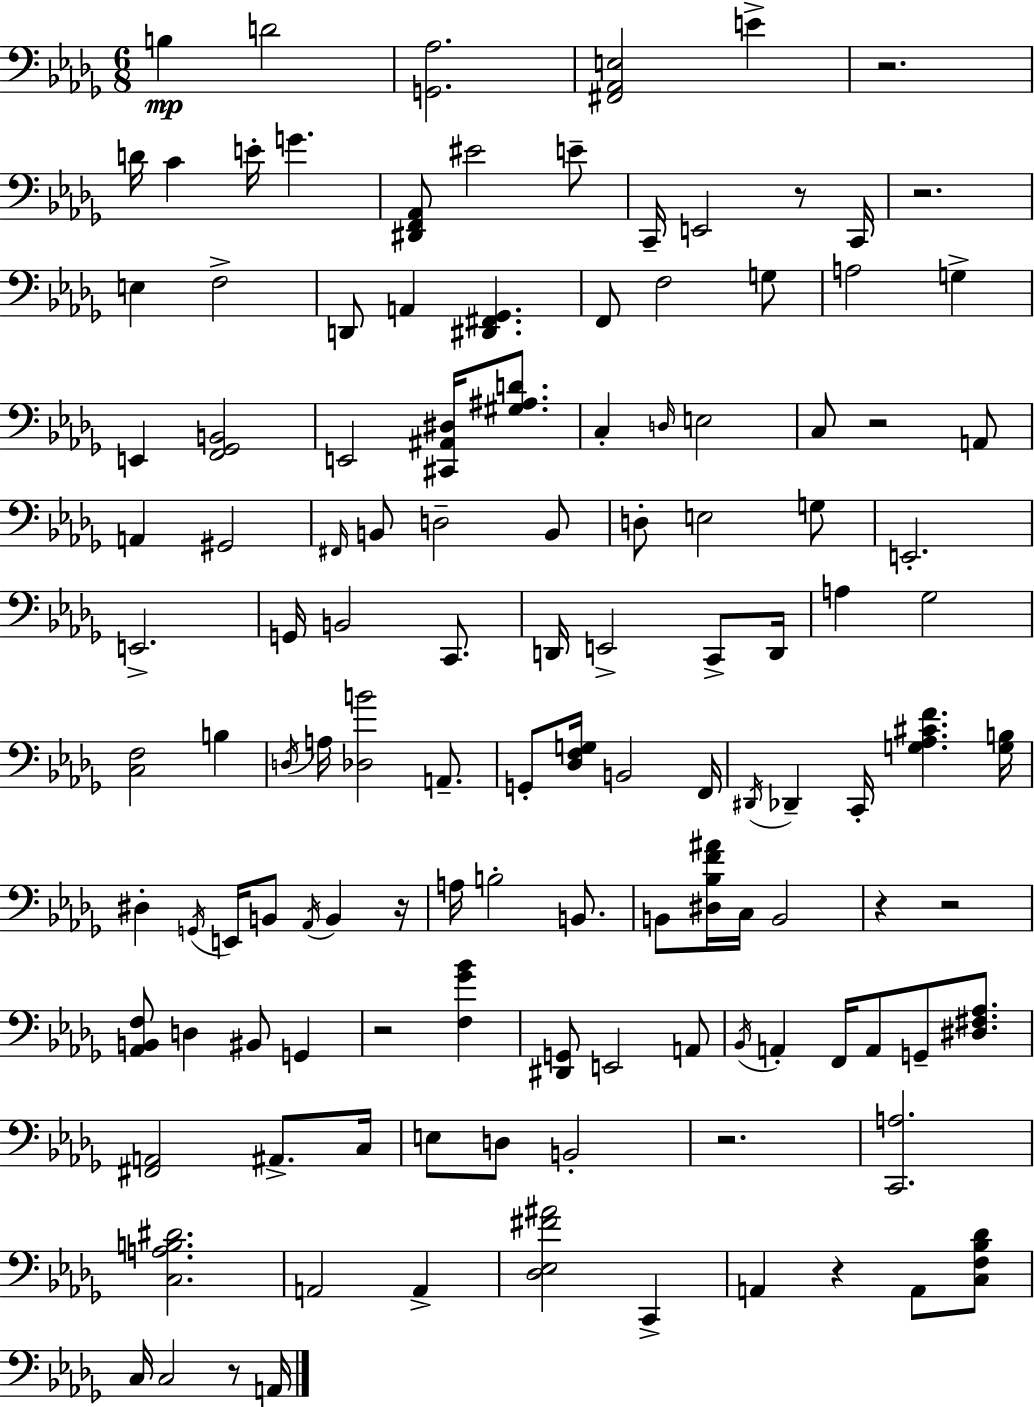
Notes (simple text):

B3/q D4/h [G2,Ab3]/h. [F#2,Ab2,E3]/h E4/q R/h. D4/s C4/q E4/s G4/q. [D#2,F2,Ab2]/e E#4/h E4/e C2/s E2/h R/e C2/s R/h. E3/q F3/h D2/e A2/q [D#2,F#2,Gb2]/q. F2/e F3/h G3/e A3/h G3/q E2/q [F2,Gb2,B2]/h E2/h [C#2,A#2,D#3]/s [G#3,A#3,D4]/e. C3/q {D3/s} E3/h C3/e R/h A2/e A2/q G#2/h {F#2/s} B2/e D3/h B2/e D3/e E3/h G3/e E2/h. E2/h. G2/s B2/h C2/e. D2/s E2/h C2/e D2/s A3/q Gb3/h [C3,F3]/h B3/q {D3/s} A3/s [Db3,B4]/h A2/e. G2/e [Db3,F3,G3]/s B2/h F2/s {D#2/s} Db2/q C2/s [G3,Ab3,C#4,F4]/q. [G3,B3]/s D#3/q {G2/s} E2/s B2/e {Ab2/s} B2/q R/s A3/s B3/h B2/e. B2/e [D#3,Bb3,F4,A#4]/s C3/s B2/h R/q R/h [Ab2,B2,F3]/e D3/q B#2/e G2/q R/h [F3,Gb4,Bb4]/q [D#2,G2]/e E2/h A2/e {Bb2/s} A2/q F2/s A2/e G2/e [D#3,F#3,Ab3]/e. [F#2,A2]/h A#2/e. C3/s E3/e D3/e B2/h R/h. [C2,A3]/h. [C3,A3,B3,D#4]/h. A2/h A2/q [Db3,Eb3,F#4,A#4]/h C2/q A2/q R/q A2/e [C3,F3,Bb3,Db4]/e C3/s C3/h R/e A2/s